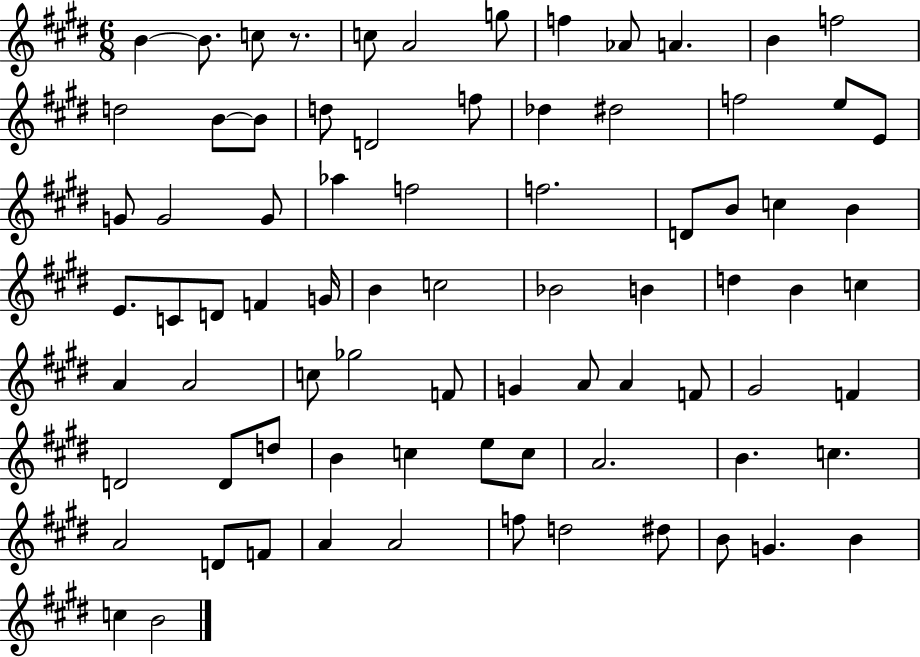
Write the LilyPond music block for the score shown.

{
  \clef treble
  \numericTimeSignature
  \time 6/8
  \key e \major
  b'4~ b'8. c''8 r8. | c''8 a'2 g''8 | f''4 aes'8 a'4. | b'4 f''2 | \break d''2 b'8~ b'8 | d''8 d'2 f''8 | des''4 dis''2 | f''2 e''8 e'8 | \break g'8 g'2 g'8 | aes''4 f''2 | f''2. | d'8 b'8 c''4 b'4 | \break e'8. c'8 d'8 f'4 g'16 | b'4 c''2 | bes'2 b'4 | d''4 b'4 c''4 | \break a'4 a'2 | c''8 ges''2 f'8 | g'4 a'8 a'4 f'8 | gis'2 f'4 | \break d'2 d'8 d''8 | b'4 c''4 e''8 c''8 | a'2. | b'4. c''4. | \break a'2 d'8 f'8 | a'4 a'2 | f''8 d''2 dis''8 | b'8 g'4. b'4 | \break c''4 b'2 | \bar "|."
}